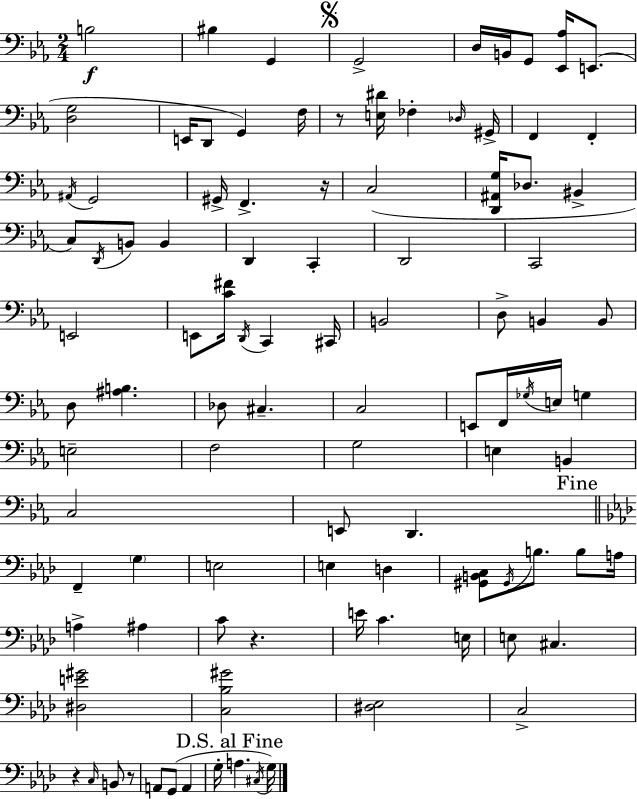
B3/h B#3/q G2/q G2/h D3/s B2/s G2/e [Eb2,Ab3]/s E2/e. [D3,G3]/h E2/s D2/e G2/q F3/s R/e [E3,D#4]/s Fb3/q {Db3/s} G#2/s F2/q F2/q {A#2/s} G2/h G#2/s F2/q. R/s C3/h [D2,A#2,G3]/s Db3/e. B#2/q C3/e {D2/s} B2/e B2/q D2/q C2/q D2/h C2/h E2/h E2/e [C4,F#4]/s {D2/s} C2/q C#2/s B2/h D3/e B2/q B2/e D3/e [A#3,B3]/q. Db3/e C#3/q. C3/h E2/e F2/s {Gb3/s} E3/s G3/q E3/h F3/h G3/h E3/q B2/q C3/h E2/e D2/q. F2/q G3/q E3/h E3/q D3/q [G#2,B2,C3]/e {G#2/s} B3/e. B3/e A3/s A3/q A#3/q C4/e R/q. E4/s C4/q. E3/s E3/e C#3/q. [D#3,E4,G#4]/h [C3,Bb3,G#4]/h [D#3,Eb3]/h C3/h R/q {C3/s} B2/e R/e A2/e G2/e A2/q G3/s A3/q. {C#3/s} G3/s